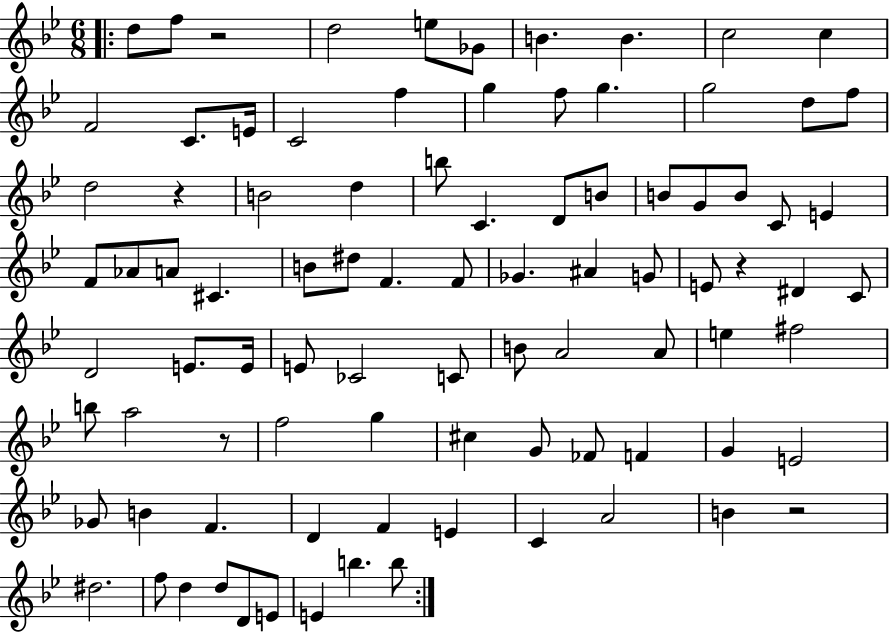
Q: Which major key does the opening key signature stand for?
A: Bb major